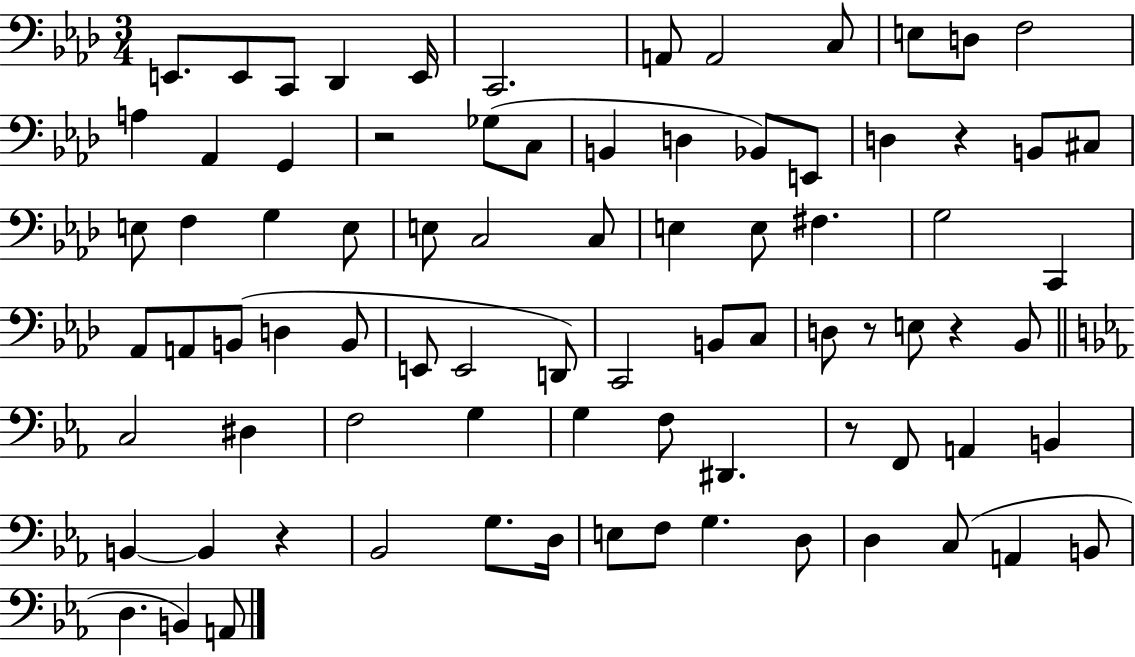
{
  \clef bass
  \numericTimeSignature
  \time 3/4
  \key aes \major
  e,8. e,8 c,8 des,4 e,16 | c,2. | a,8 a,2 c8 | e8 d8 f2 | \break a4 aes,4 g,4 | r2 ges8( c8 | b,4 d4 bes,8) e,8 | d4 r4 b,8 cis8 | \break e8 f4 g4 e8 | e8 c2 c8 | e4 e8 fis4. | g2 c,4 | \break aes,8 a,8 b,8( d4 b,8 | e,8 e,2 d,8) | c,2 b,8 c8 | d8 r8 e8 r4 bes,8 | \break \bar "||" \break \key c \minor c2 dis4 | f2 g4 | g4 f8 dis,4. | r8 f,8 a,4 b,4 | \break b,4~ b,4 r4 | bes,2 g8. d16 | e8 f8 g4. d8 | d4 c8( a,4 b,8 | \break d4. b,4) a,8 | \bar "|."
}